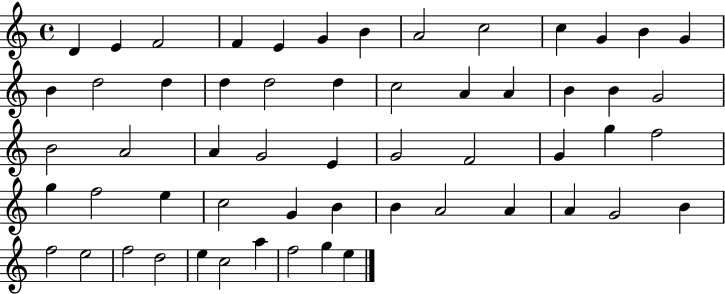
D4/q E4/q F4/h F4/q E4/q G4/q B4/q A4/h C5/h C5/q G4/q B4/q G4/q B4/q D5/h D5/q D5/q D5/h D5/q C5/h A4/q A4/q B4/q B4/q G4/h B4/h A4/h A4/q G4/h E4/q G4/h F4/h G4/q G5/q F5/h G5/q F5/h E5/q C5/h G4/q B4/q B4/q A4/h A4/q A4/q G4/h B4/q F5/h E5/h F5/h D5/h E5/q C5/h A5/q F5/h G5/q E5/q